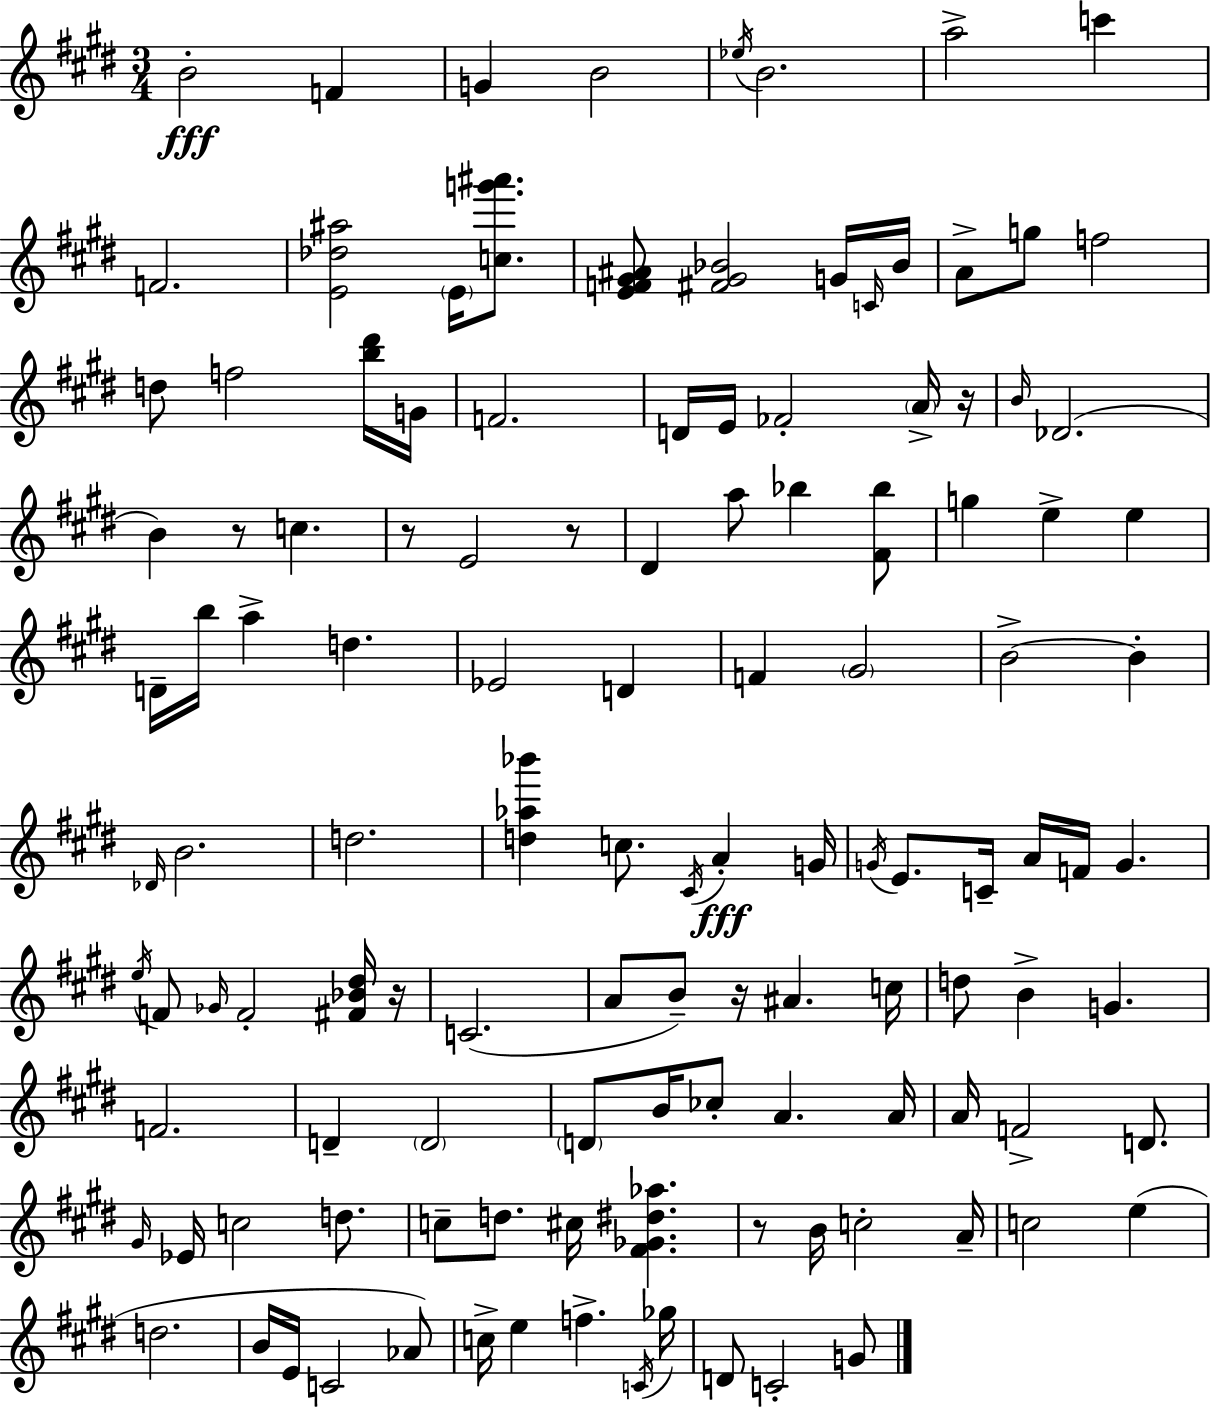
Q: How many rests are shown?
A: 7